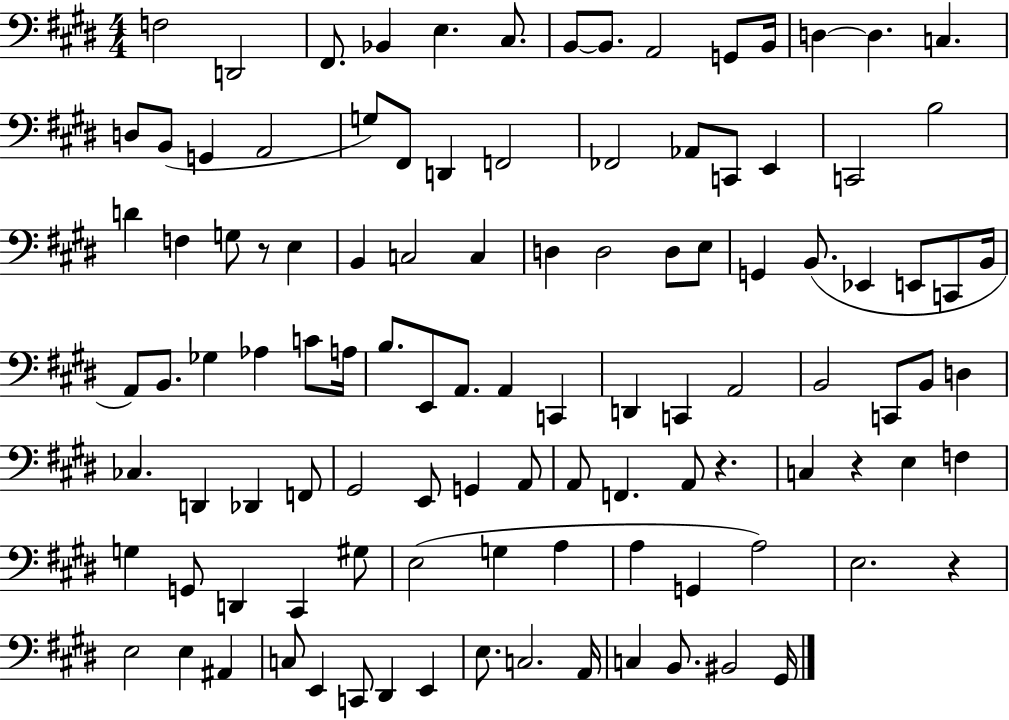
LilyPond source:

{
  \clef bass
  \numericTimeSignature
  \time 4/4
  \key e \major
  f2 d,2 | fis,8. bes,4 e4. cis8. | b,8~ b,8. a,2 g,8 b,16 | d4~ d4. c4. | \break d8 b,8( g,4 a,2 | g8) fis,8 d,4 f,2 | fes,2 aes,8 c,8 e,4 | c,2 b2 | \break d'4 f4 g8 r8 e4 | b,4 c2 c4 | d4 d2 d8 e8 | g,4 b,8.( ees,4 e,8 c,8 b,16 | \break a,8) b,8. ges4 aes4 c'8 a16 | b8. e,8 a,8. a,4 c,4 | d,4 c,4 a,2 | b,2 c,8 b,8 d4 | \break ces4. d,4 des,4 f,8 | gis,2 e,8 g,4 a,8 | a,8 f,4. a,8 r4. | c4 r4 e4 f4 | \break g4 g,8 d,4 cis,4 gis8 | e2( g4 a4 | a4 g,4 a2) | e2. r4 | \break e2 e4 ais,4 | c8 e,4 c,8 dis,4 e,4 | e8. c2. a,16 | c4 b,8. bis,2 gis,16 | \break \bar "|."
}